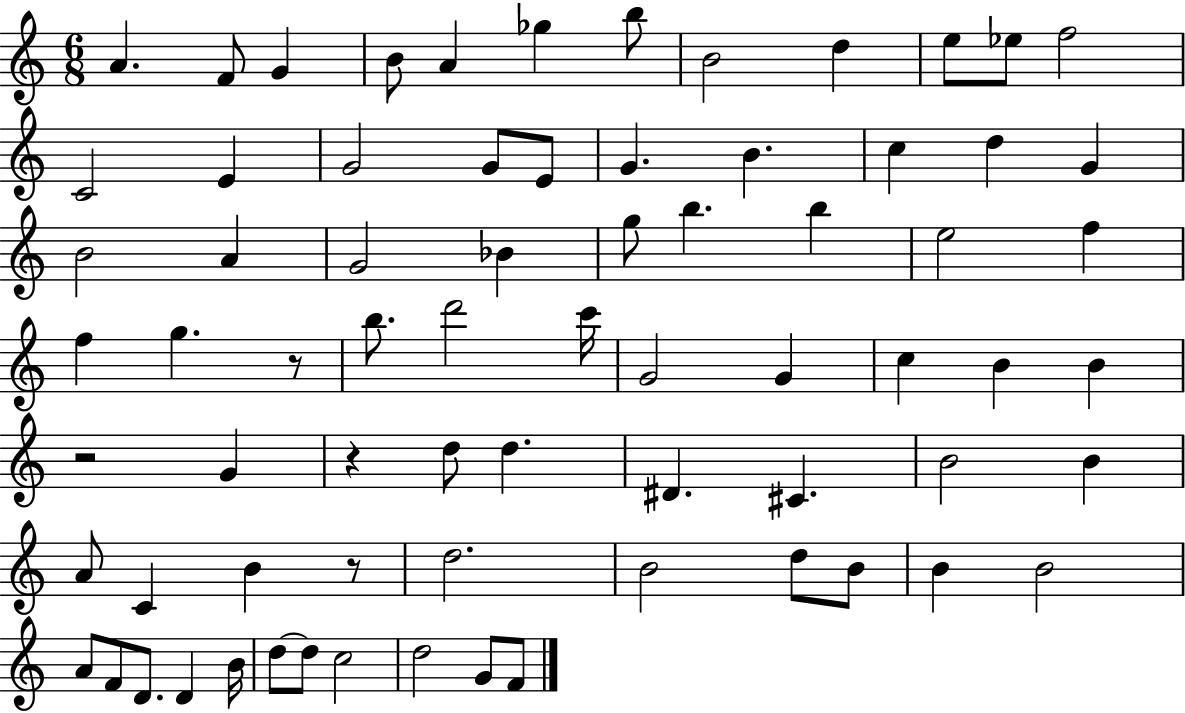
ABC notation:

X:1
T:
M:6/8
L:1/8
K:C
A3 F G2 | B A2 _g2 b | B4 d2 | e _e f4 |
C4 E2 | G4 G E | G3 B3 | c2 d2 G2 |
B4 A2 | G4 _B2 | g b3 b2 | e4 f2 |
f2 g3 z | b3/2 d'4 c'/2 | G4 G2 | c2 B2 B2 |
z4 G2 | z2 d d3 | ^D3 ^C3 | B4 B2 |
A C2 B2 z | d6 | B4 d B | B2 B4 |
A F D3/2 D2 B/2 | d- d c4 | d4 G F |]